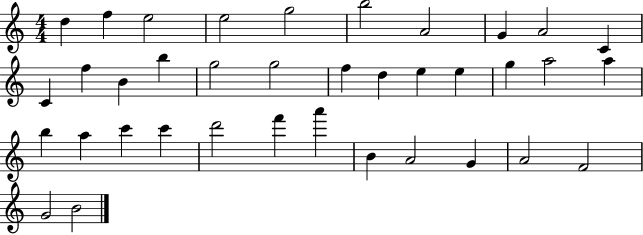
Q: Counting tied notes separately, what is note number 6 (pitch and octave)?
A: B5